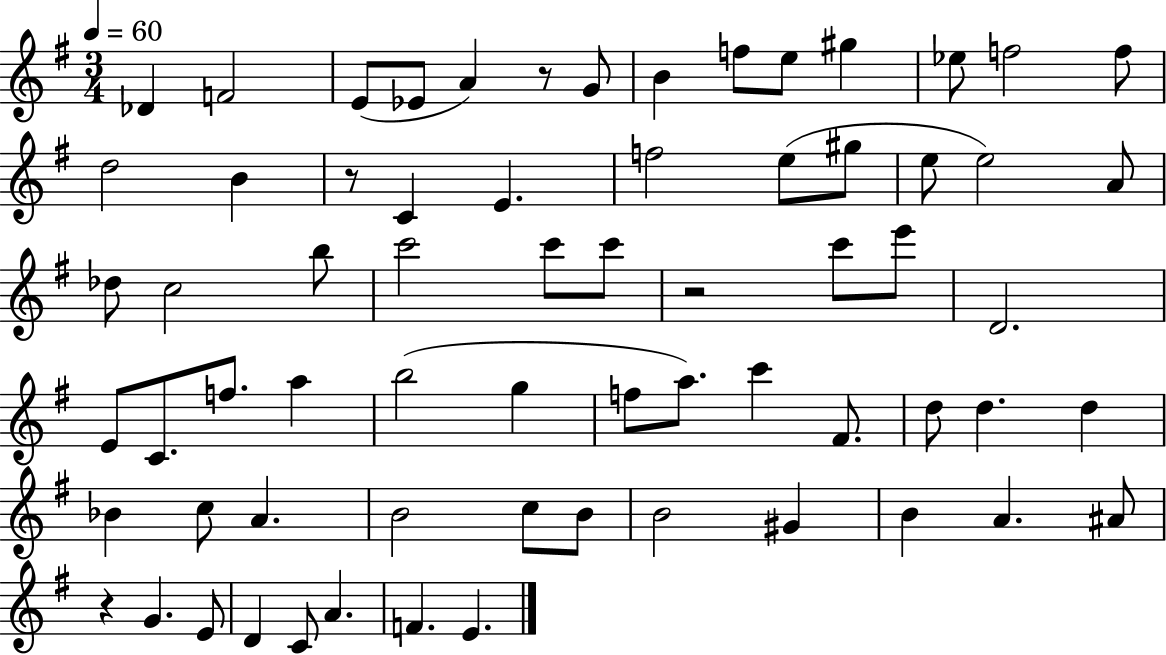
Db4/q F4/h E4/e Eb4/e A4/q R/e G4/e B4/q F5/e E5/e G#5/q Eb5/e F5/h F5/e D5/h B4/q R/e C4/q E4/q. F5/h E5/e G#5/e E5/e E5/h A4/e Db5/e C5/h B5/e C6/h C6/e C6/e R/h C6/e E6/e D4/h. E4/e C4/e. F5/e. A5/q B5/h G5/q F5/e A5/e. C6/q F#4/e. D5/e D5/q. D5/q Bb4/q C5/e A4/q. B4/h C5/e B4/e B4/h G#4/q B4/q A4/q. A#4/e R/q G4/q. E4/e D4/q C4/e A4/q. F4/q. E4/q.